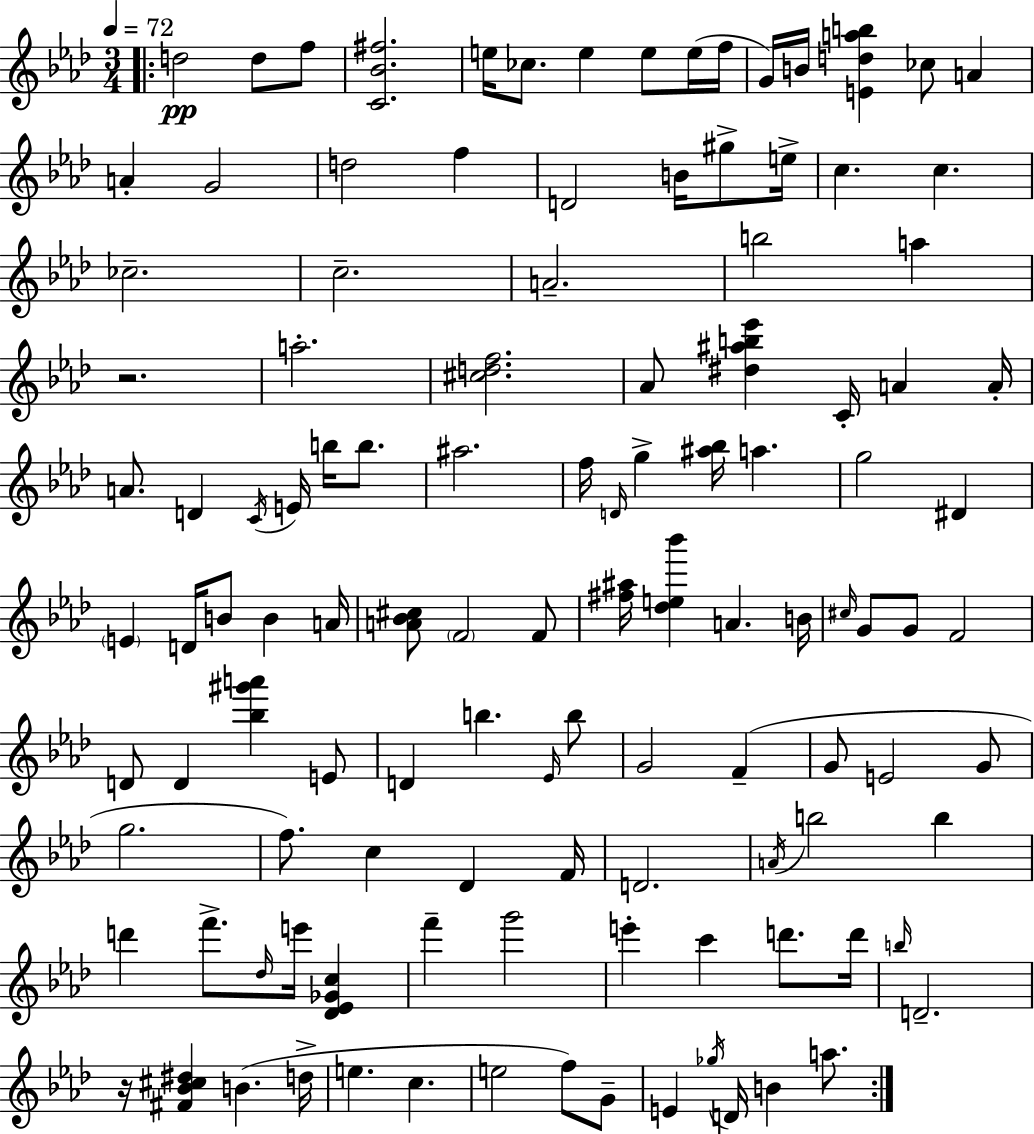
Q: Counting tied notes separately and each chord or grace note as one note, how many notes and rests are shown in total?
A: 117